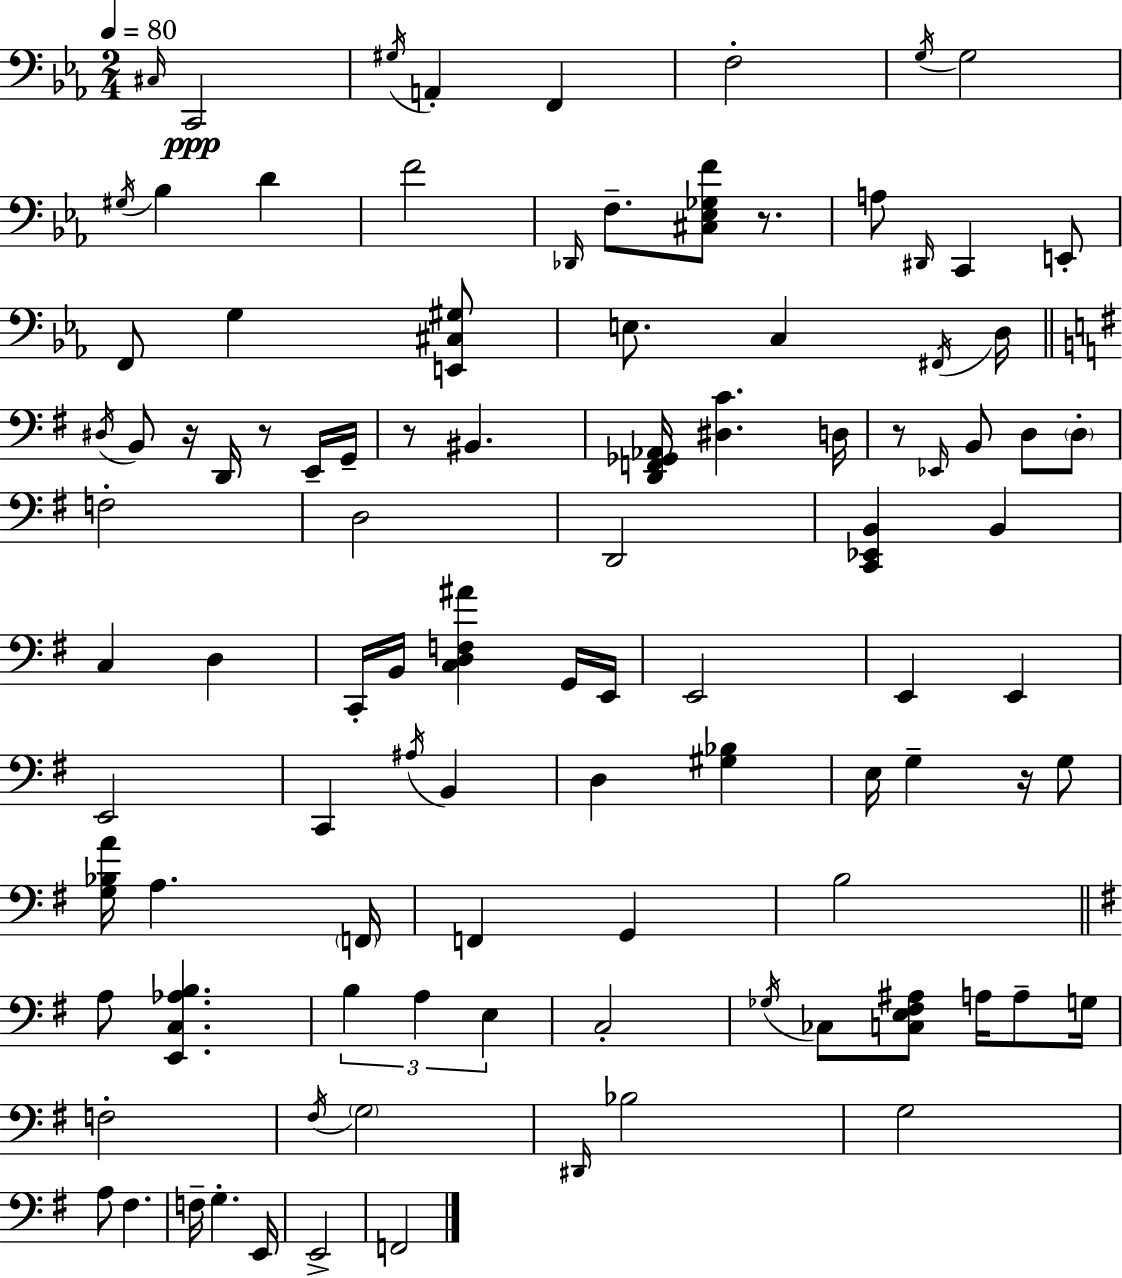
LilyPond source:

{
  \clef bass
  \numericTimeSignature
  \time 2/4
  \key c \minor
  \tempo 4 = 80
  \grace { cis16 }\ppp c,2 | \acciaccatura { gis16 } a,4-. f,4 | f2-. | \acciaccatura { g16 } g2 | \break \acciaccatura { gis16 } bes4 d'4 | f'2 | \grace { des,16 } f8.-- <cis ees ges f'>8 r8. | a8 \grace { dis,16 } c,4 e,8-. | \break f,8 g4 <e, cis gis>8 | e8. c4 \acciaccatura { fis,16 } d16 | \bar "||" \break \key e \minor \acciaccatura { dis16 } b,8 r16 d,16 r8 e,16-- g,16-- | r8 bis,4. | <d, f, ges, aes,>16 <dis c'>4. d16 | r8 \grace { ees,16 } b,8 d8 \parenthesize d8-. | \break f2-. | d2 | d,2 | <c, ees, b,>4 b,4 | \break c4 d4 | c,16-. b,16 <c d f ais'>4 g,16 e,16 | e,2 | e,4 e,4 | \break e,2 | c,4 \acciaccatura { ais16 } b,4 | d4 <gis bes>4 | e16 g4-- r16 g8 | \break <g bes a'>16 a4. \parenthesize f,16 | f,4 g,4 | b2 | \bar "||" \break \key e \minor a8 <e, c aes b>4. | \tuplet 3/2 { b4 a4 e4 } | c2-. | \acciaccatura { ges16 } ces8 <c e fis ais>8 a16 a8-- g16 | \break f2-. | \acciaccatura { fis16 } \parenthesize g2 | \grace { dis,16 } bes2 | g2 | \break a8 fis4. | f16-- g4.-. e,16 | e,2-> | f,2 | \break \bar "|."
}